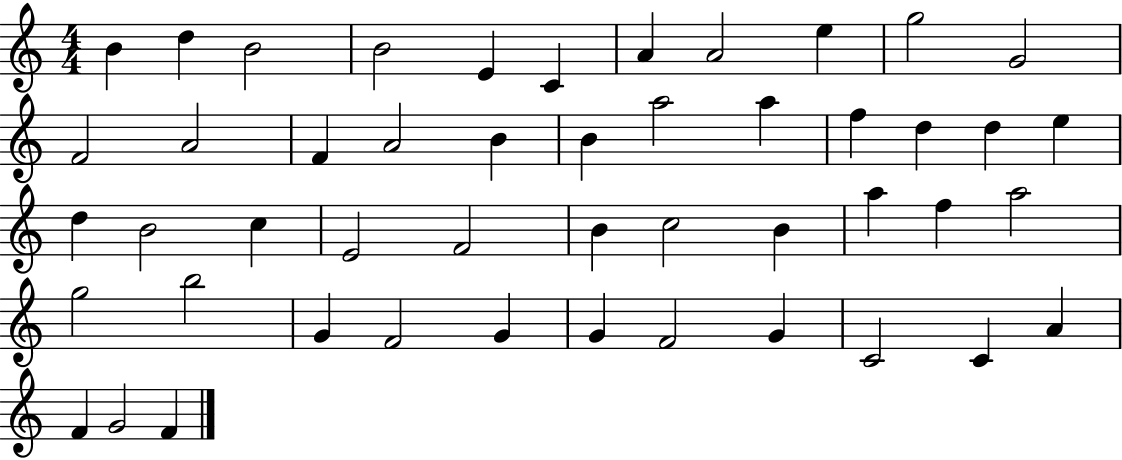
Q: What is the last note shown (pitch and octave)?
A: F4